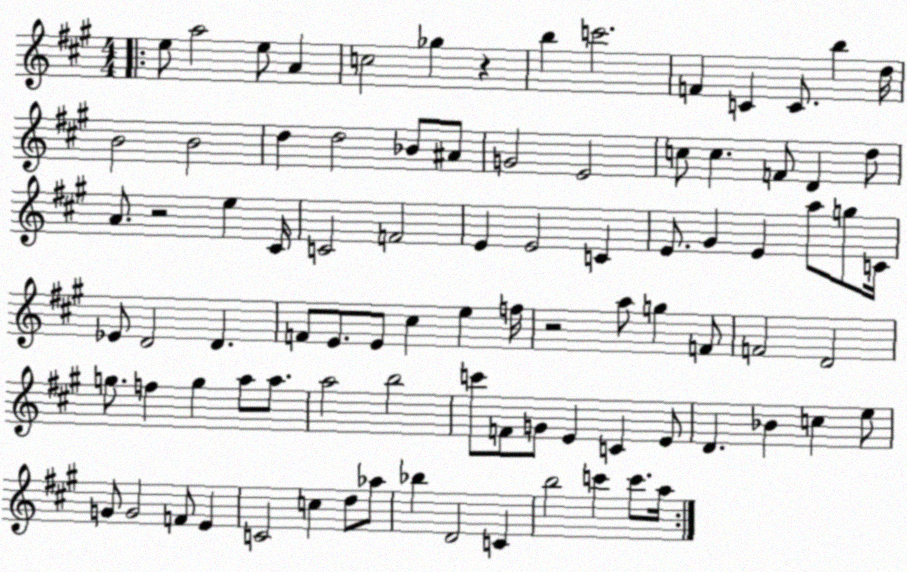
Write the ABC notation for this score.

X:1
T:
M:4/4
L:1/8
K:A
|: e a4 e A2 | =c4 _g2 z2 | b2 =c'6 | =F2 =C2 =C3/2 b2 d/2 |
B4 B4 | d2 d4 _B ^A | =G4 E4 | =c =c3 =F D2 d |
A3/2 z4 e2 C/2 | =C4 =F4 | E2 E4 =C2 | E3/2 G2 E2 a =g =C/2 |
_E D4 D3 | =F E3/2 E c2 e2 =f/2 | z4 a =g2 =F | =F4 D4 |
=g3/2 =f2 =g2 a a3/2 | a4 b4 | =c' =F =G E2 =C2 E | D3 _B2 =c2 e |
=G =G4 =F E2 | =C4 =c2 d _a | _b2 D4 =C2 | b4 =c'2 =c'3/2 a/2 :|